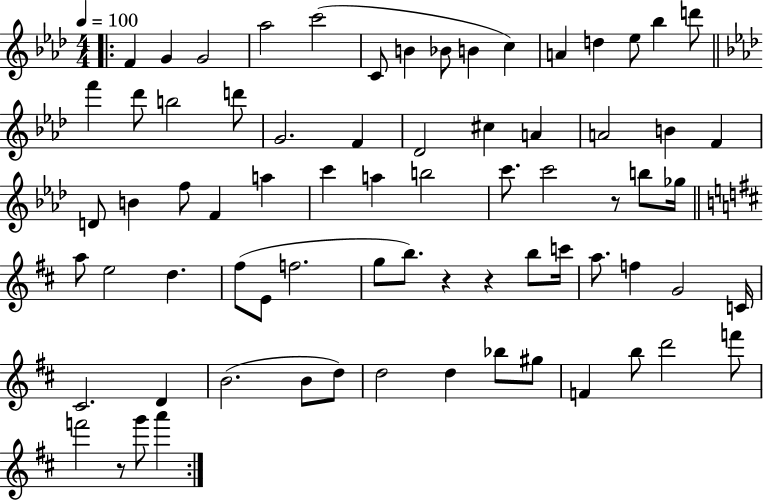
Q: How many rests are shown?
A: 4